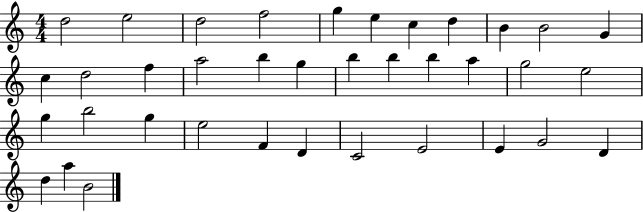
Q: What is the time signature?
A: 4/4